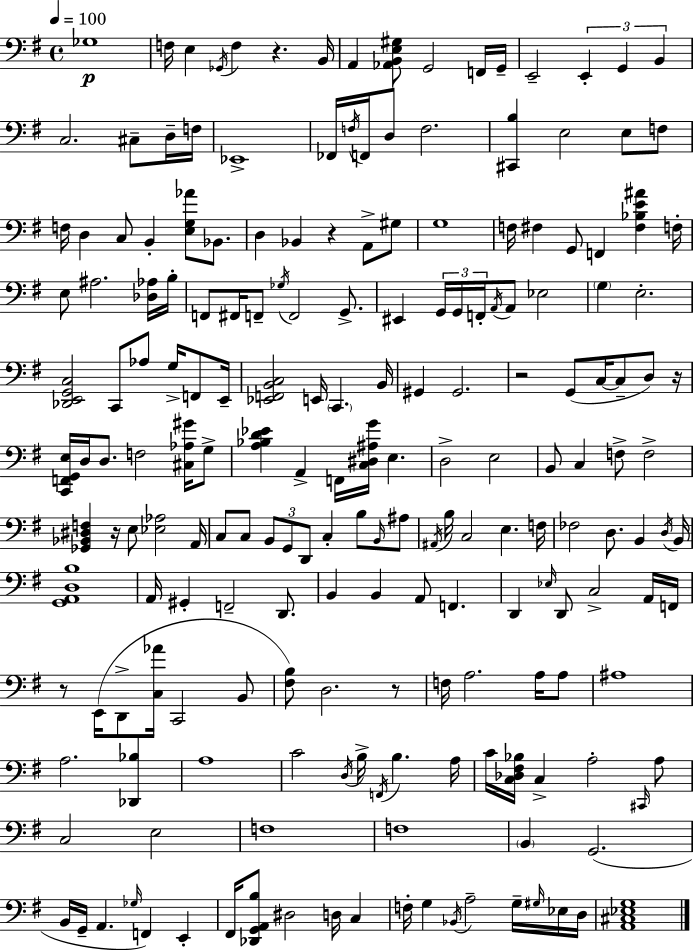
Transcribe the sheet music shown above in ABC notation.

X:1
T:
M:C
L:1/8
Q:1/4=100
K:G clef=bass
!p!_G,8 | =F,/2 E,2 {/_G,,/2} =F,2 z3 B,,/2 | A,,2 [_A,,B,,E,^G,] =G,,4 =F,,/2 !tenuto!=G,,/2 | !tenuto!E,,4 (3.E,,2 G,,2 B,,2 |
C,6 !tenuto!^C, !tenuto!D,/2 =F,/2 | !accent!_E,,8 | _F,,/2 {/=F,/2} =F,,/2 D, =F,6 | [^C,,B,]2 E,4 E, =F, |
=F,/2 D,2 C, .B,,2 [E,G,_A] _B,,3/2 | D,2 _B,,2 z2 !accent!A,, ^G, | G,8 | =F,/2 ^F,2 G,, =F,,2 [^F,_B,E^A]2 .=F,/2 |
E, ^A,6 [_D,_A,]/2 .B,/2 | =F,, ^F,,/2 !tenuto!=F,, {/_G,/2} =F,,4 !accent!=G,,3/2 | ^E,,2 (3G,,/2 G,,/2 .=F,,/2 {/A,,/2} A,, _E,4 | G,2 .E,6 |
[_D,,E,,G,,C,]4 C,, _A, !accent!G,/2 =F,, !tenuto!E,,/2 | [_E,,=F,,B,,C,]4 =E,,/2 C,,3 B,,/2 | ^G,,2 ^G,,6 | z4 (G,, C,/2- !tenuto!C, D,) z/2 |
[C,,=F,,G,,E,]/2 D,/2 D,3/2 =F,4 [^C,_A,^G]/2 !accent!=G, | [A,_B,D_E]2 !accent!A,,2 =F,,/2 [C,^D,^A,G]/2 =E,3 | !accent!D,4 E,4 | B,, C,2 !accent!=F, !accent!=F,4 |
[_G,,_B,,^D,=F,]2 z/2 E, [_E,_A,]4 =A,,/2 | C, C, (3B,, G,, D,, .C,2 B, {B,,/2} ^A, | {/^A,,/2} B,/2 C,4 E,3 =F,/2 | _F,4 D,3/2 B,,2 {/D,/2} B,,/2 |
[G,,A,,D,B,]8 | A,,/2 .^G,,2 !tenuto!=F,,4 D,,3/2 | B,,2 B,,2 A,, =F,,3 | D,,2 {_E,/2} D,, !accent!C,4 A,,/2 =F,,/2 |
z (E,,/2 !accent!D,, [C,_A]/2 C,,4 B,, | [F,B,]) D,6 z | =F,/2 A,6 A,/2 A, | ^A,8 |
A,6 [_D,,_B,]2 | A,8 | C4 {/D,/2} !accent!B,/2 {/=F,,/2} B,3 A,/2 | C/2 [C,_D,F,_B,]/2 !accent!C,2 .A,4 {^C,,/2} A, |
C,4 E,4 | =F,8 | =F,8 | B,,2 (G,,6 |
B,,/2 !tenuto!G,,/2 A,,3 {_G,/2} =F,,2) .E,,2 | F,,/2 [_D,,G,,A,,B,] ^D,4 =D,/2 C,2 | .=F,/2 G,2 {/_B,,/2} !tenuto!A,4 !tenuto!G,/2 {^G,/2} _E,/2 D,/2 | [A,,^C,_E,G,]8 |]